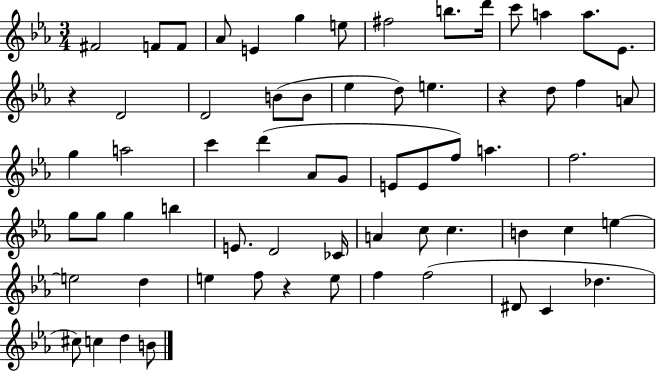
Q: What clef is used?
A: treble